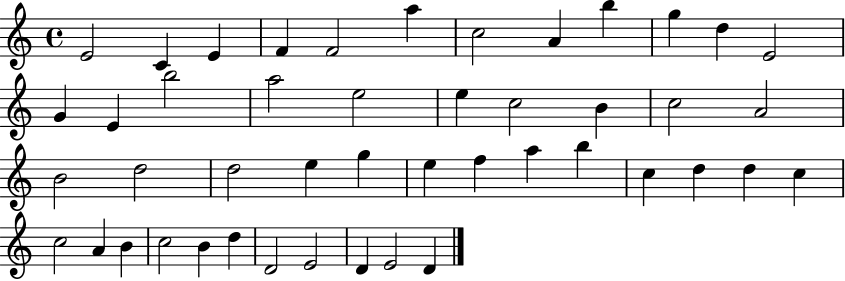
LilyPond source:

{
  \clef treble
  \time 4/4
  \defaultTimeSignature
  \key c \major
  e'2 c'4 e'4 | f'4 f'2 a''4 | c''2 a'4 b''4 | g''4 d''4 e'2 | \break g'4 e'4 b''2 | a''2 e''2 | e''4 c''2 b'4 | c''2 a'2 | \break b'2 d''2 | d''2 e''4 g''4 | e''4 f''4 a''4 b''4 | c''4 d''4 d''4 c''4 | \break c''2 a'4 b'4 | c''2 b'4 d''4 | d'2 e'2 | d'4 e'2 d'4 | \break \bar "|."
}